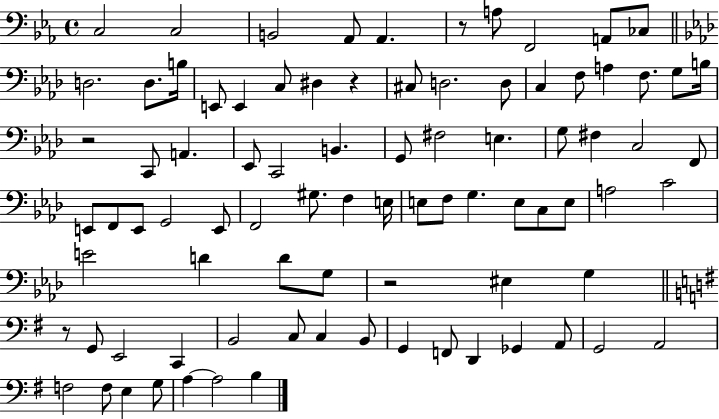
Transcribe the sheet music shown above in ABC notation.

X:1
T:
M:C
L:1/8
K:Eb clef=bass
C,4 C,4 | =B,,4 A,, A,,3 | z =A, F,,4 =A,, _C, ||
K:Ab clef=bass
=D,6 =D,3/2 =B,/2 | =E,, =E,,2 C, ^D,2 z2 | ^C, =D,6 =D, | C,2 F, =A,2 F,3/2 G, =B,/2 |
z4 C,, =A,,3 | E,, C,,4 =B,,3 | G,, ^F,4 =E,3 | G, ^F,2 C,4 =F,, |
=E,, F,, =E,, G,,4 =E,, | F,,4 ^G,3/2 F,2 =E,/2 | =E, F, G,3 =E, C, =E, | =A,4 C4 |
=E4 =D2 =D G, | z4 ^E,2 G,2 ||
K:G clef=bass
z G,, E,,4 C,,2 | B,,4 C, C,2 B,, | G,,2 =F,, D,,2 _G,,2 A,, | G,,4 A,,4 |
=F,4 =F, E,2 G, | A,2- A,4 B,2 |]